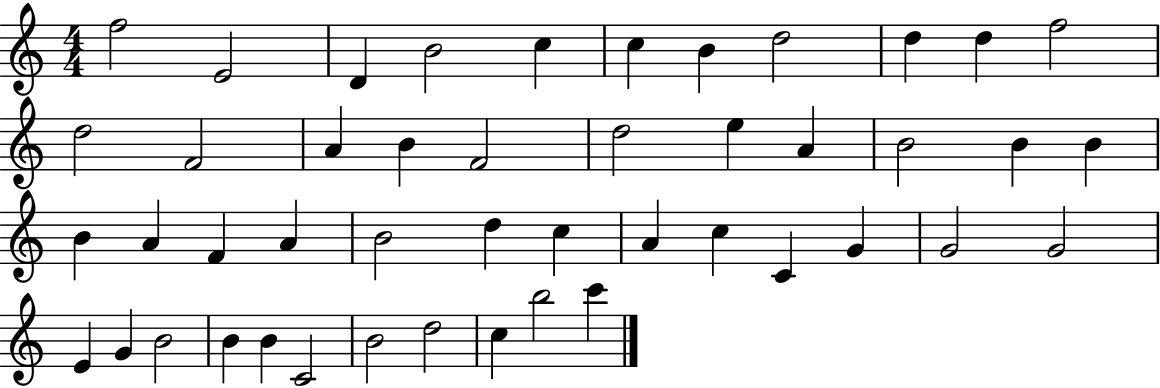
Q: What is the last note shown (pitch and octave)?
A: C6